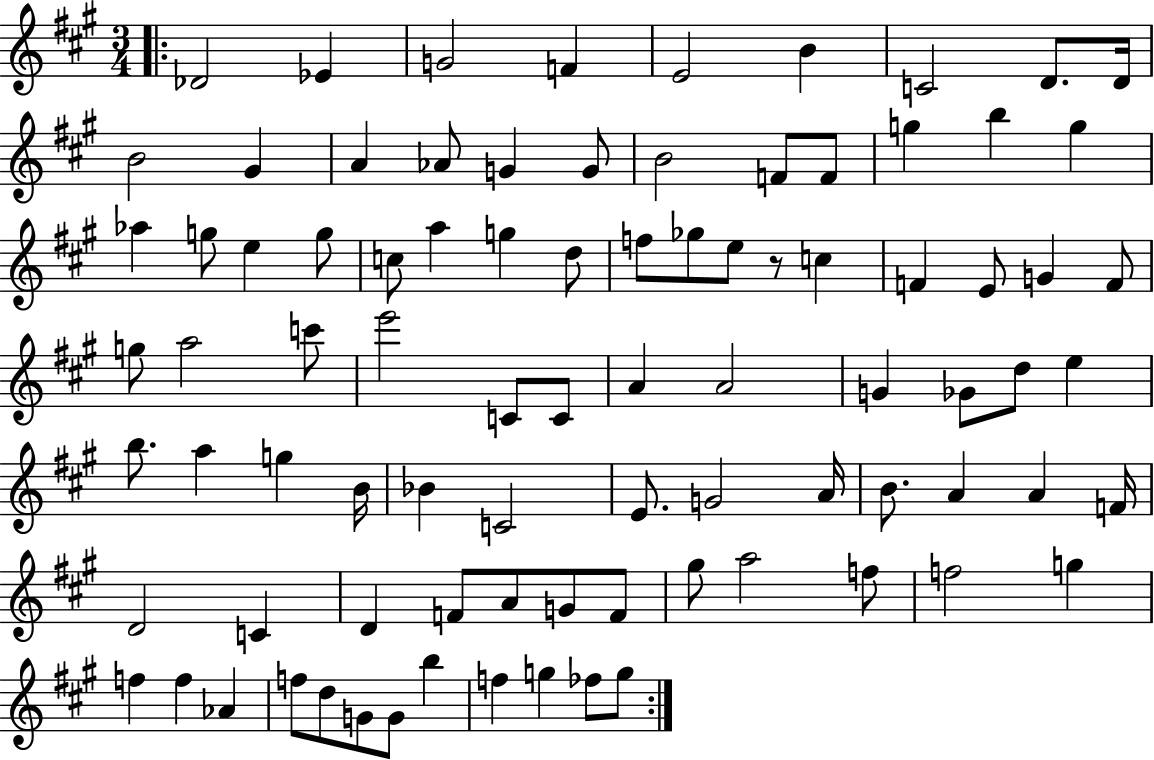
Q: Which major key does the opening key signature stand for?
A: A major